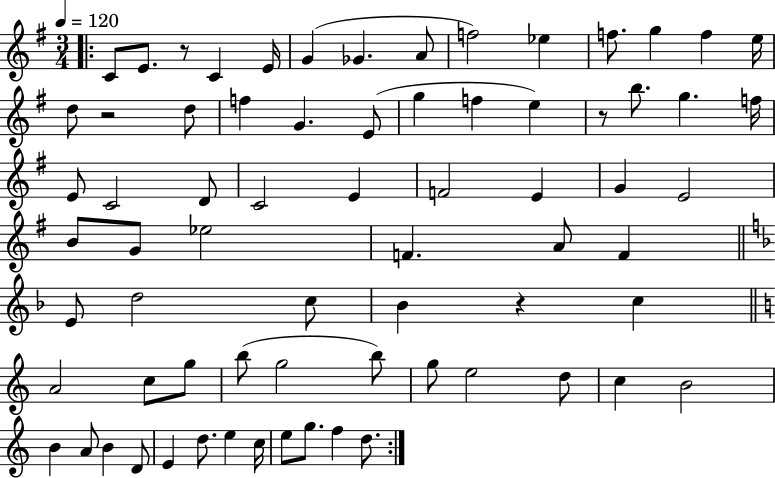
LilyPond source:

{
  \clef treble
  \numericTimeSignature
  \time 3/4
  \key g \major
  \tempo 4 = 120
  \repeat volta 2 { \bar ".|:" c'8 e'8. r8 c'4 e'16 | g'4( ges'4. a'8 | f''2) ees''4 | f''8. g''4 f''4 e''16 | \break d''8 r2 d''8 | f''4 g'4. e'8( | g''4 f''4 e''4) | r8 b''8. g''4. f''16 | \break e'8 c'2 d'8 | c'2 e'4 | f'2 e'4 | g'4 e'2 | \break b'8 g'8 ees''2 | f'4. a'8 f'4 | \bar "||" \break \key d \minor e'8 d''2 c''8 | bes'4 r4 c''4 | \bar "||" \break \key c \major a'2 c''8 g''8 | b''8( g''2 b''8) | g''8 e''2 d''8 | c''4 b'2 | \break b'4 a'8 b'4 d'8 | e'4 d''8. e''4 c''16 | e''8 g''8. f''4 d''8. | }
}